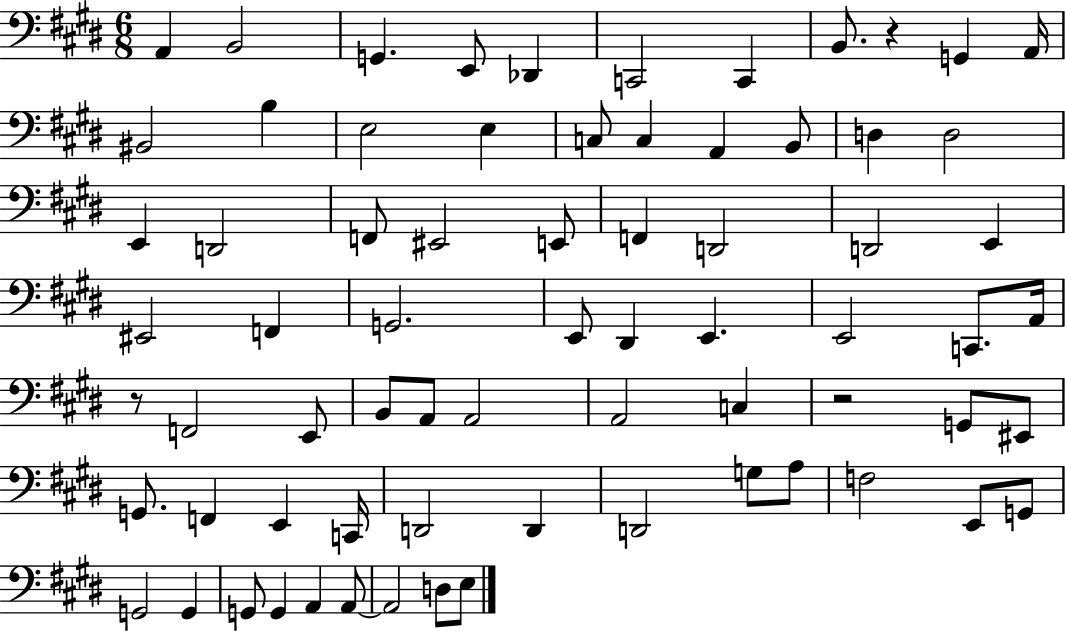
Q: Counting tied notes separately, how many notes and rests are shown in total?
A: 71